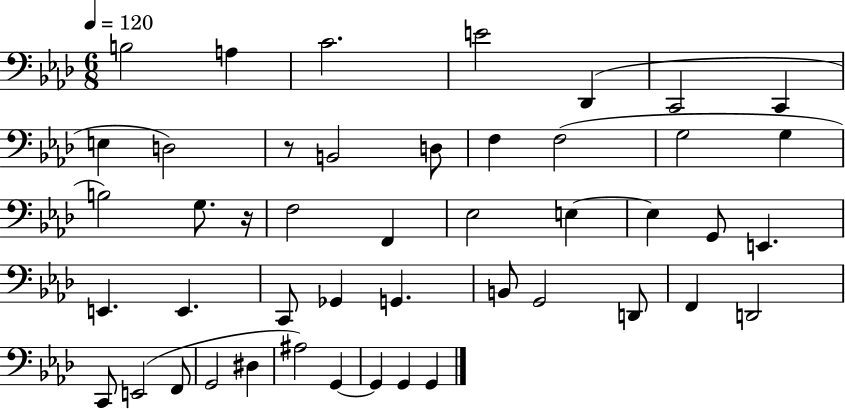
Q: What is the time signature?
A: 6/8